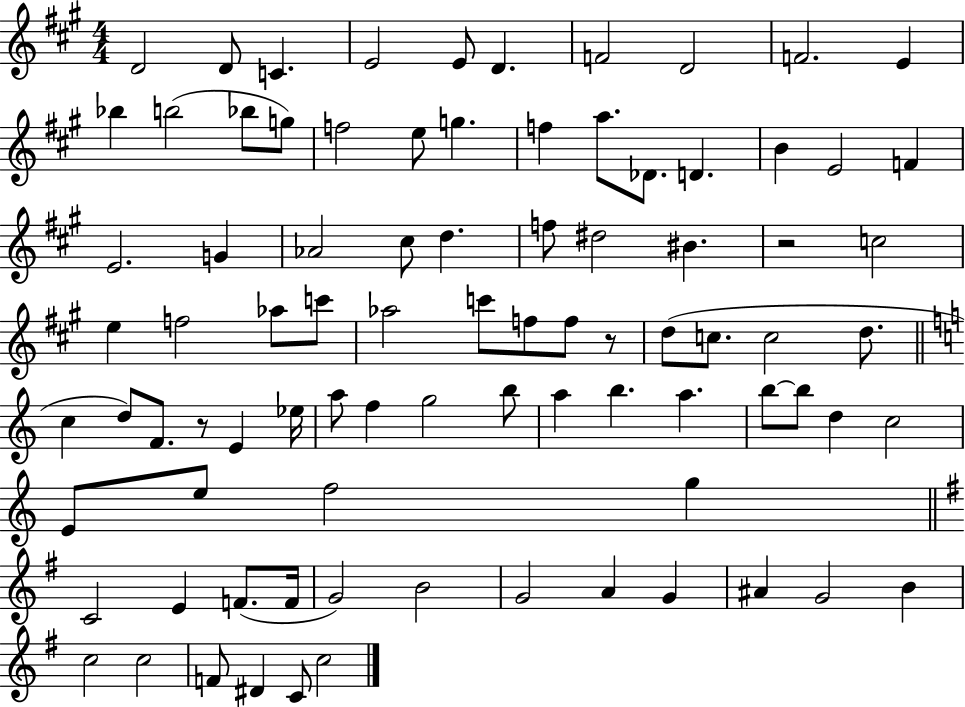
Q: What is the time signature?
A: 4/4